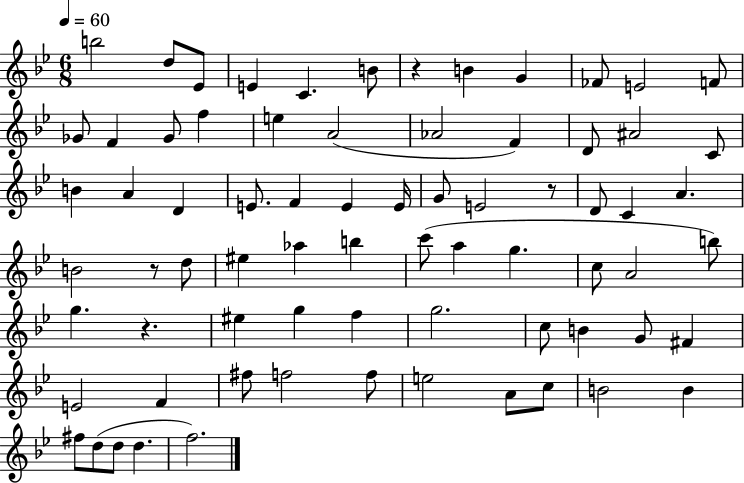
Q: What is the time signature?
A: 6/8